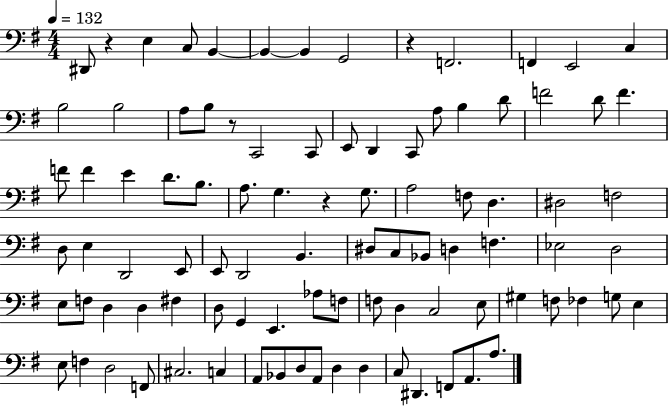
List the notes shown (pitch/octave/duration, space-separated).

D#2/e R/q E3/q C3/e B2/q B2/q B2/q G2/h R/q F2/h. F2/q E2/h C3/q B3/h B3/h A3/e B3/e R/e C2/h C2/e E2/e D2/q C2/e A3/e B3/q D4/e F4/h D4/e F4/q. F4/e F4/q E4/q D4/e. B3/e. A3/e. G3/q. R/q G3/e. A3/h F3/e D3/q. D#3/h F3/h D3/e E3/q D2/h E2/e E2/e D2/h B2/q. D#3/e C3/e Bb2/e D3/q F3/q. Eb3/h D3/h E3/e F3/e D3/q D3/q F#3/q D3/e G2/q E2/q. Ab3/e F3/e F3/e D3/q C3/h E3/e G#3/q F3/e Fb3/q G3/e E3/q E3/e F3/q D3/h F2/e C#3/h. C3/q A2/e Bb2/e D3/e A2/e D3/q D3/q C3/e D#2/q. F2/e A2/e. A3/e.